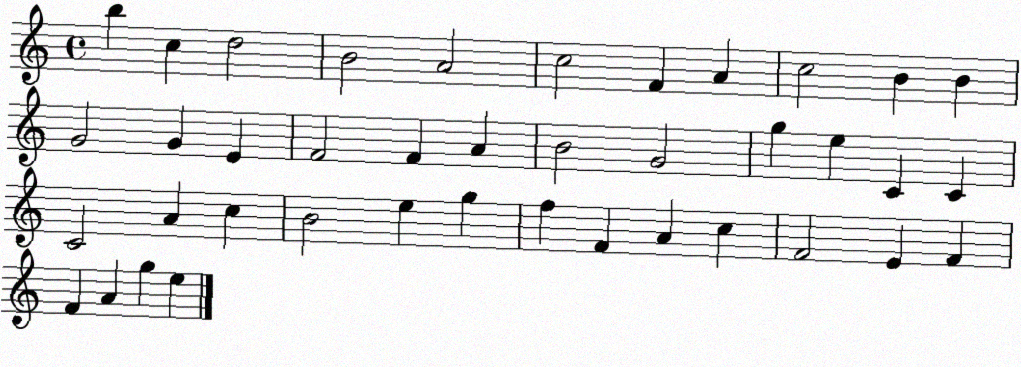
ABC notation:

X:1
T:
M:C
L:1/8
K:C
b2 c2 d4 | B4 A4 | c4 F2 A2 | c4 B2 B2 |
G4 G2 E2 | F4 F2 A2 | B4 G4 | g2 e2 C2 C2 |
C4 A2 c2 | B4 e2 g2 | f2 F2 A2 c2 | F4 E2 F2 |
F2 A2 g2 e2 |]